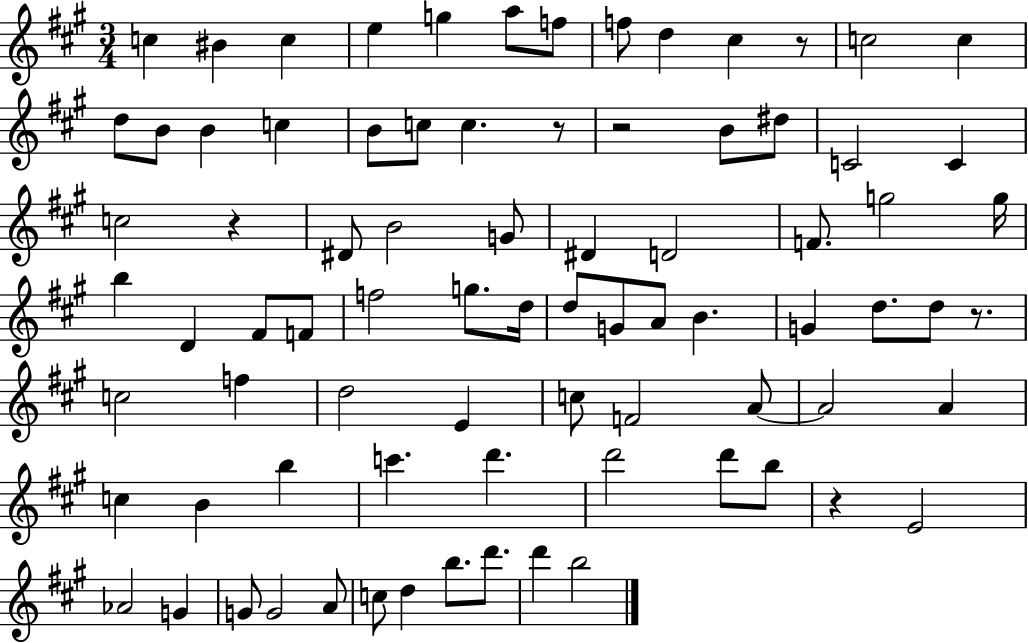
X:1
T:
M:3/4
L:1/8
K:A
=c2 ^B2 =c2 | e2 =g2 a =f | =f d2 c2 z | =c4 =c2 |
d B B2 =c2 | B =c =c3 z | z4 B ^d | =C4 =C2 |
=c4 z2 | ^D B4 =G | ^D2 =D4 | =F3/2 =g4 =g/2 |
b2 D2 F =F | =f4 =g3/2 d/2 | d =G A B3 | =G2 d3/2 d z3/2 |
=c4 =f2 | d4 E2 | =c =F4 A- | A4 A2 |
=c2 B2 b2 | =c'3 d'3 | d'4 d' b | z2 E4 |
_A4 =G2 | =G =G4 A | =c d2 b3/2 d'3/2 | d'2 b4 |]